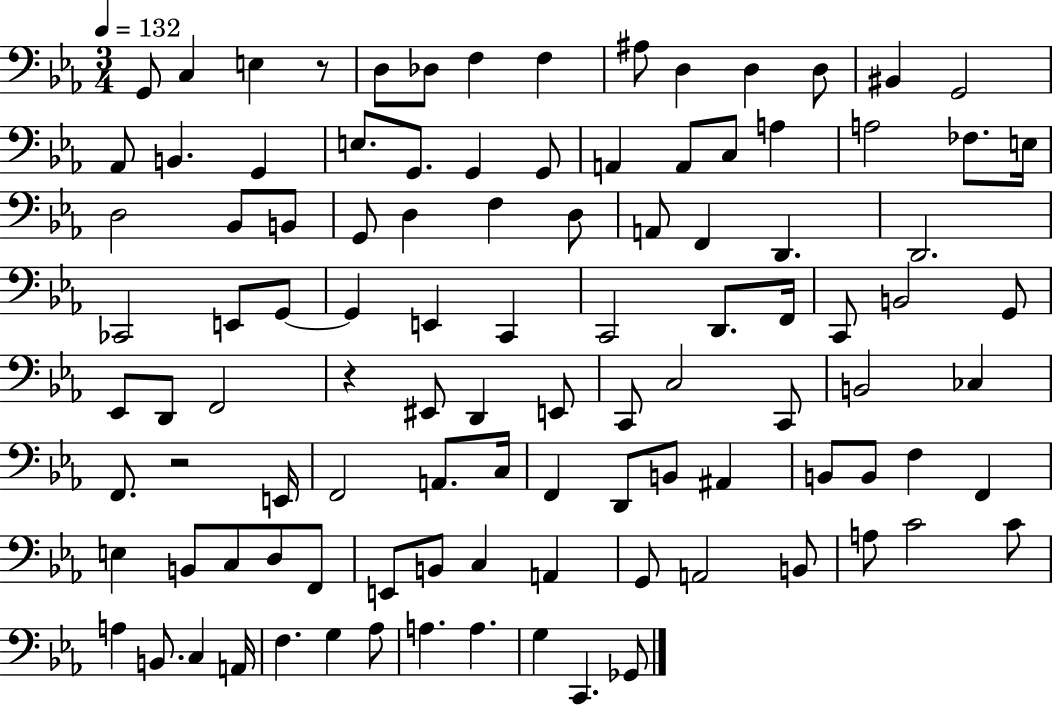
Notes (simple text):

G2/e C3/q E3/q R/e D3/e Db3/e F3/q F3/q A#3/e D3/q D3/q D3/e B#2/q G2/h Ab2/e B2/q. G2/q E3/e. G2/e. G2/q G2/e A2/q A2/e C3/e A3/q A3/h Fb3/e. E3/s D3/h Bb2/e B2/e G2/e D3/q F3/q D3/e A2/e F2/q D2/q. D2/h. Cb2/h E2/e G2/e G2/q E2/q C2/q C2/h D2/e. F2/s C2/e B2/h G2/e Eb2/e D2/e F2/h R/q E#2/e D2/q E2/e C2/e C3/h C2/e B2/h Cb3/q F2/e. R/h E2/s F2/h A2/e. C3/s F2/q D2/e B2/e A#2/q B2/e B2/e F3/q F2/q E3/q B2/e C3/e D3/e F2/e E2/e B2/e C3/q A2/q G2/e A2/h B2/e A3/e C4/h C4/e A3/q B2/e. C3/q A2/s F3/q. G3/q Ab3/e A3/q. A3/q. G3/q C2/q. Gb2/e